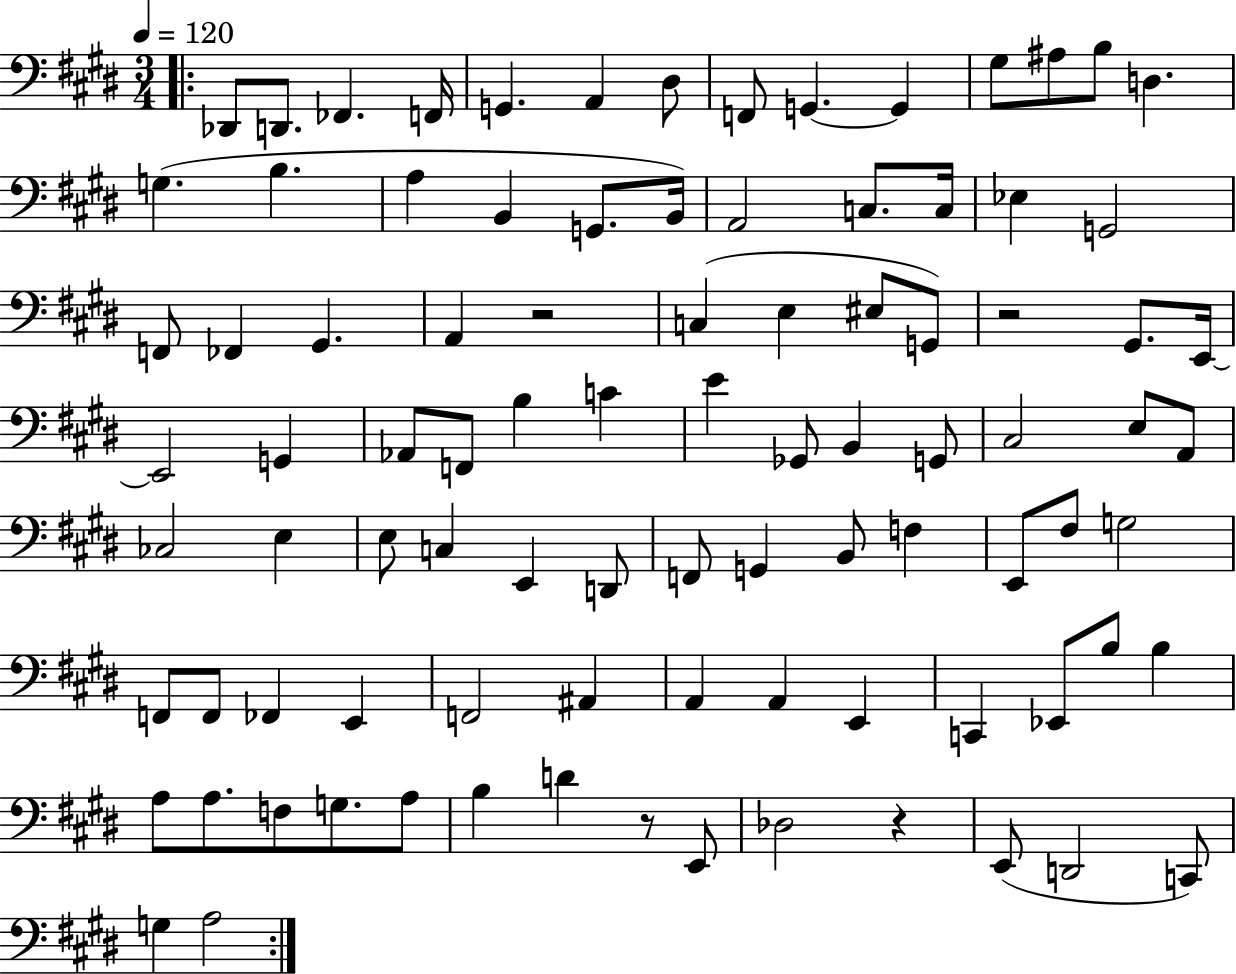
{
  \clef bass
  \numericTimeSignature
  \time 3/4
  \key e \major
  \tempo 4 = 120
  \repeat volta 2 { \bar ".|:" des,8 d,8. fes,4. f,16 | g,4. a,4 dis8 | f,8 g,4.~ g,4 | gis8 ais8 b8 d4. | \break g4.( b4. | a4 b,4 g,8. b,16) | a,2 c8. c16 | ees4 g,2 | \break f,8 fes,4 gis,4. | a,4 r2 | c4( e4 eis8 g,8) | r2 gis,8. e,16~ | \break e,2 g,4 | aes,8 f,8 b4 c'4 | e'4 ges,8 b,4 g,8 | cis2 e8 a,8 | \break ces2 e4 | e8 c4 e,4 d,8 | f,8 g,4 b,8 f4 | e,8 fis8 g2 | \break f,8 f,8 fes,4 e,4 | f,2 ais,4 | a,4 a,4 e,4 | c,4 ees,8 b8 b4 | \break a8 a8. f8 g8. a8 | b4 d'4 r8 e,8 | des2 r4 | e,8( d,2 c,8) | \break g4 a2 | }
}